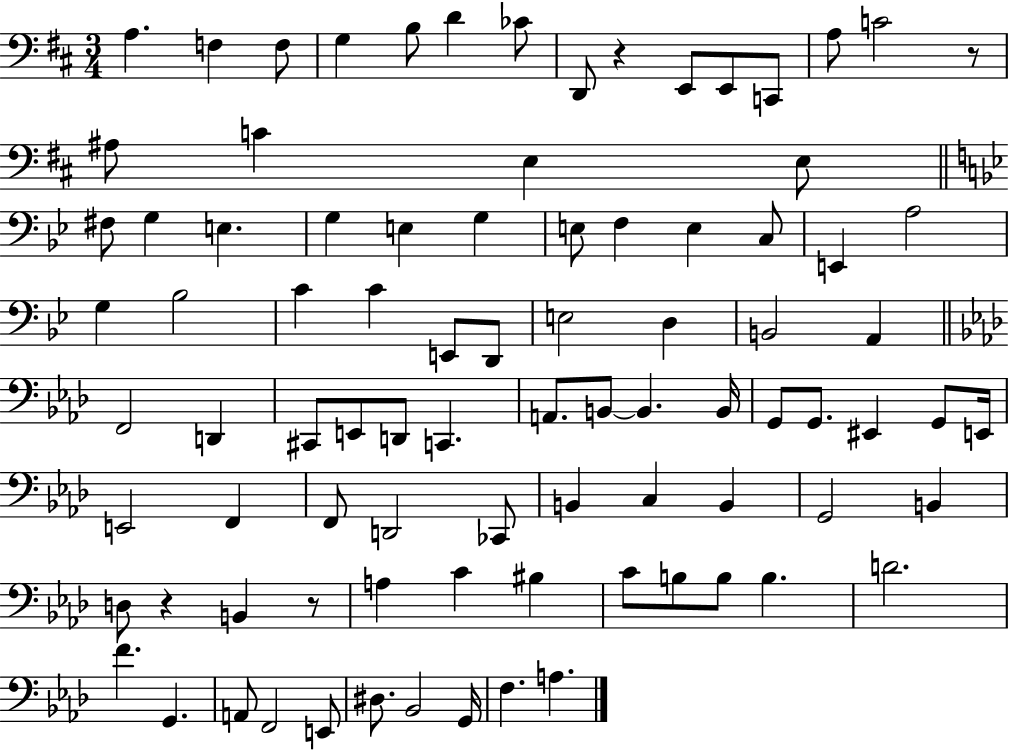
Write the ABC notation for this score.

X:1
T:
M:3/4
L:1/8
K:D clef=bass
A,3 =F,2 =F, | G,2 B, D2 _C | D,, z2 E,, E,, =C,, | A, =C4 z |
^A, =C2 E,2 E, ||
K:Bb clef=bass
^F, G,2 =E,3 | G,2 =E,2 G,2 | =E, F,2 =E,2 C, | =E,,2 A,4 |
G,2 B,4 | C2 C2 =E,, D,, | =E,4 D,2 | =B,,4 A,,2 ||
K:Fm clef=bass
F,,4 =D,,2 | ^C,, =E,, =D,, =C,,3 | =A,,3/2 =B,,- =B,,3 =B,,/2 | G,, G,,3/2 ^E,,2 G,, =E,,/2 |
=E,,4 F,,2 | F,, =D,,4 _C,, | =B,,2 C,2 =B,,2 | G,,4 =B,,2 |
=D, z2 =B,,2 z | =A,2 C2 ^B,2 | C =B, =B, =B,3 | =D6 |
F3 G,,3 | =A,, F,,4 =E,, | ^D,3/2 B,,4 G,,/2 | F,3 =A,3 |]